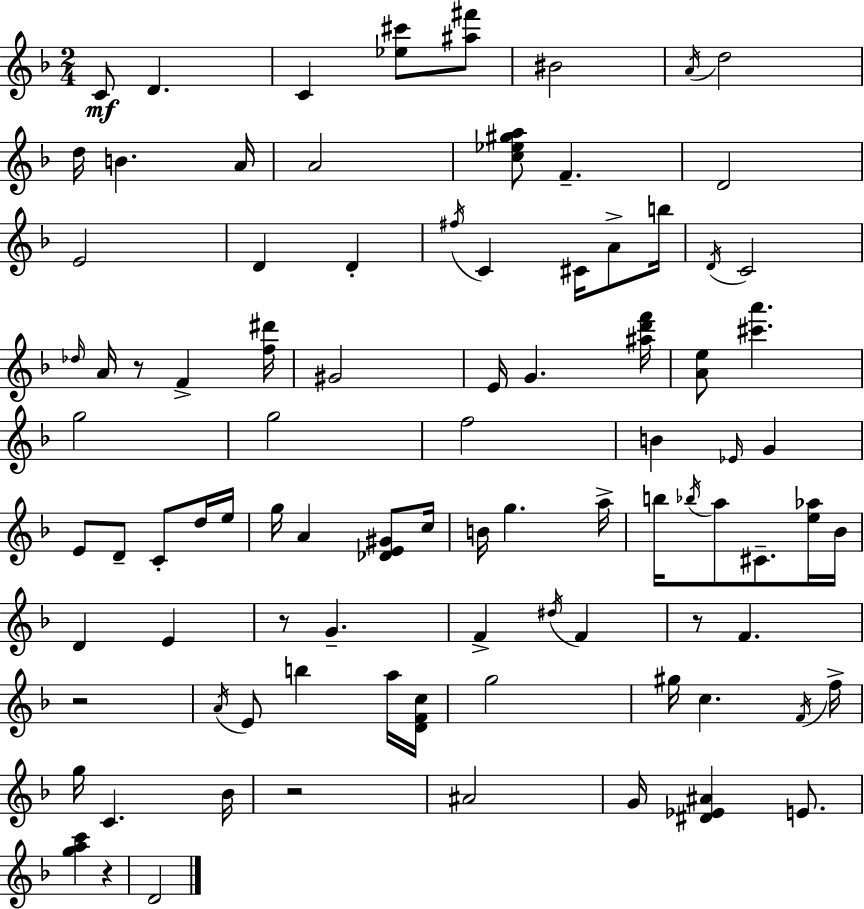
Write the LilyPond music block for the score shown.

{
  \clef treble
  \numericTimeSignature
  \time 2/4
  \key f \major
  c'8\mf d'4. | c'4 <ees'' cis'''>8 <ais'' fis'''>8 | bis'2 | \acciaccatura { a'16 } d''2 | \break d''16 b'4. a'16 | a'2 | <c'' ees'' gis'' a''>8 f'4.-- | d'2 | \break e'2 | d'4 d'4-. | \acciaccatura { fis''16 } c'4 cis'16 a'8-> b''16 | \acciaccatura { d'16 } c'2 | \break \grace { des''16 } a'16 r8 f'4-> <f'' dis'''>16 | gis'2 | e'16 g'4. <ais'' d''' f'''>16 | <a' e''>8 <cis''' a'''>4. | \break g''2 | g''2 | f''2 | b'4 \grace { ees'16 } g'4 | \break e'8 d'8-- c'8-. d''16 e''16 | g''16 a'4 <des' e' gis'>8 c''16 | b'16 g''4. a''16-> | b''16 \acciaccatura { bes''16 } a''8 cis'8.-- <e'' aes''>16 bes'16 | \break d'4 e'4 | r8 g'4.-- | f'4-> \acciaccatura { dis''16 } f'4 | r8 f'4. | \break r2 | \acciaccatura { a'16 } e'8 b''4 a''16 <d' f' c''>16 | g''2 | gis''16 c''4. \acciaccatura { f'16 } f''16-> | \break g''16 c'4. bes'16 | r2 | ais'2 | g'16 <dis' ees' ais'>4 e'8. | \break <g'' a'' c'''>4 r4 | d'2 | \bar "|."
}